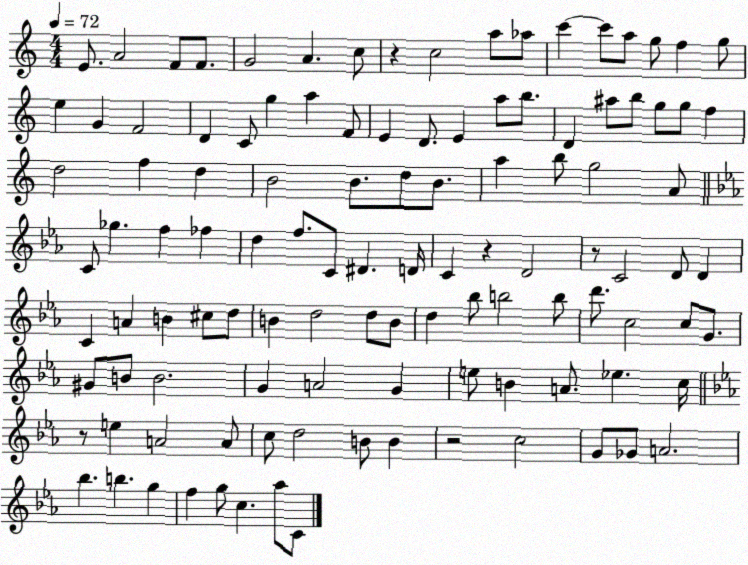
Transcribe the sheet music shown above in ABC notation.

X:1
T:
M:4/4
L:1/8
Q:1/4=72
K:C
E3/2 A4 F F3/2 | G4 A3 c | z2 c4 a _a | c'2- c' a g f2 g |
e2 G2 F4 | D2 C g2 a2 F | E2 D3/2 E2 a b3/2 | D2 ^a b g g f2 |
d4 f2 d2 | B4 B3/2 d B3/2 | a2 b g4 A ||
K:Cm
C _g3 f2 _f2 | d2 f3/2 C ^D3 =D/2 | C2 z2 D4 | z C4 D D2 |
C2 =A2 =B2 ^c d | =B2 d4 d =B | d2 b =b4 =b | d'3/2 c4 c G3/2 |
^G =B =B6 | G2 =A4 G2 | =e =B2 =A3/2 _e3 c/2 ||
K:Cm
z =e2 =A4 =A | c d4 =B =B2 | z4 c4 | G _G =A6 |
b3 =b3 g2 | f2 g c3 a C |]